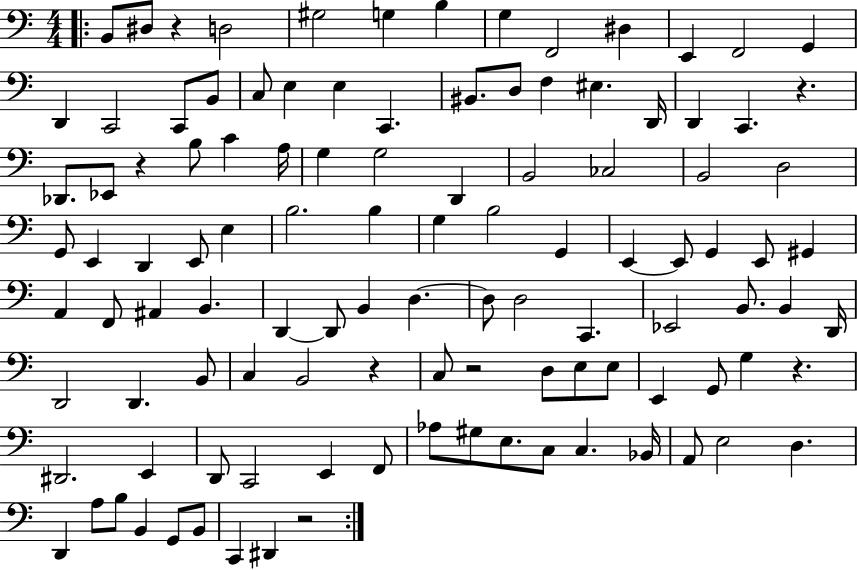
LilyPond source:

{
  \clef bass
  \numericTimeSignature
  \time 4/4
  \key c \major
  \repeat volta 2 { \bar ".|:" b,8 dis8 r4 d2 | gis2 g4 b4 | g4 f,2 dis4 | e,4 f,2 g,4 | \break d,4 c,2 c,8 b,8 | c8 e4 e4 c,4. | bis,8. d8 f4 eis4. d,16 | d,4 c,4. r4. | \break des,8. ees,8 r4 b8 c'4 a16 | g4 g2 d,4 | b,2 ces2 | b,2 d2 | \break g,8 e,4 d,4 e,8 e4 | b2. b4 | g4 b2 g,4 | e,4~ e,8 g,4 e,8 gis,4 | \break a,4 f,8 ais,4 b,4. | d,4~ d,8 b,4 d4.~ | d8 d2 c,4. | ees,2 b,8. b,4 d,16 | \break d,2 d,4. b,8 | c4 b,2 r4 | c8 r2 d8 e8 e8 | e,4 g,8 g4 r4. | \break dis,2. e,4 | d,8 c,2 e,4 f,8 | aes8 gis8 e8. c8 c4. bes,16 | a,8 e2 d4. | \break d,4 a8 b8 b,4 g,8 b,8 | c,4 dis,4 r2 | }
}